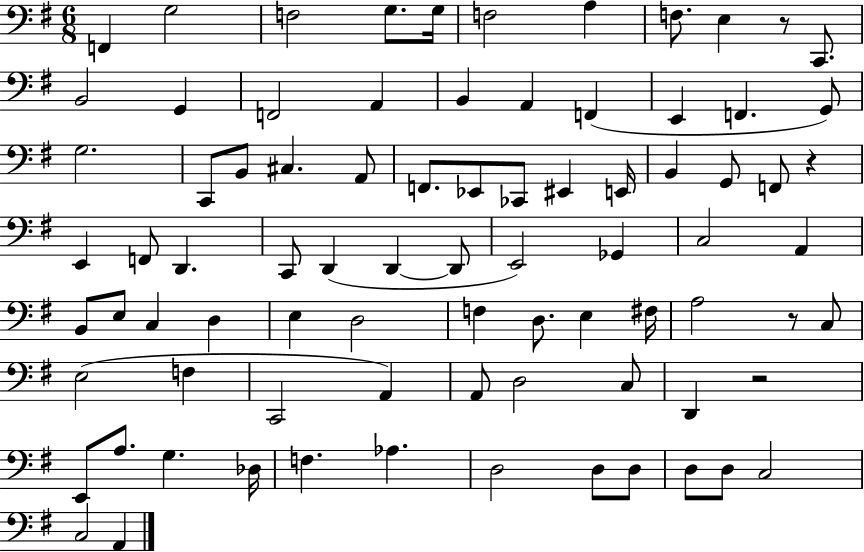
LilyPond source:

{
  \clef bass
  \numericTimeSignature
  \time 6/8
  \key g \major
  f,4 g2 | f2 g8. g16 | f2 a4 | f8. e4 r8 c,8. | \break b,2 g,4 | f,2 a,4 | b,4 a,4 f,4( | e,4 f,4. g,8) | \break g2. | c,8 b,8 cis4. a,8 | f,8. ees,8 ces,8 eis,4 e,16 | b,4 g,8 f,8 r4 | \break e,4 f,8 d,4. | c,8 d,4( d,4~ d,8 | e,2) ges,4 | c2 a,4 | \break b,8 e8 c4 d4 | e4 d2 | f4 d8. e4 fis16 | a2 r8 c8 | \break e2( f4 | c,2 a,4) | a,8 d2 c8 | d,4 r2 | \break e,8 a8. g4. des16 | f4. aes4. | d2 d8 d8 | d8 d8 c2 | \break c2 a,4 | \bar "|."
}